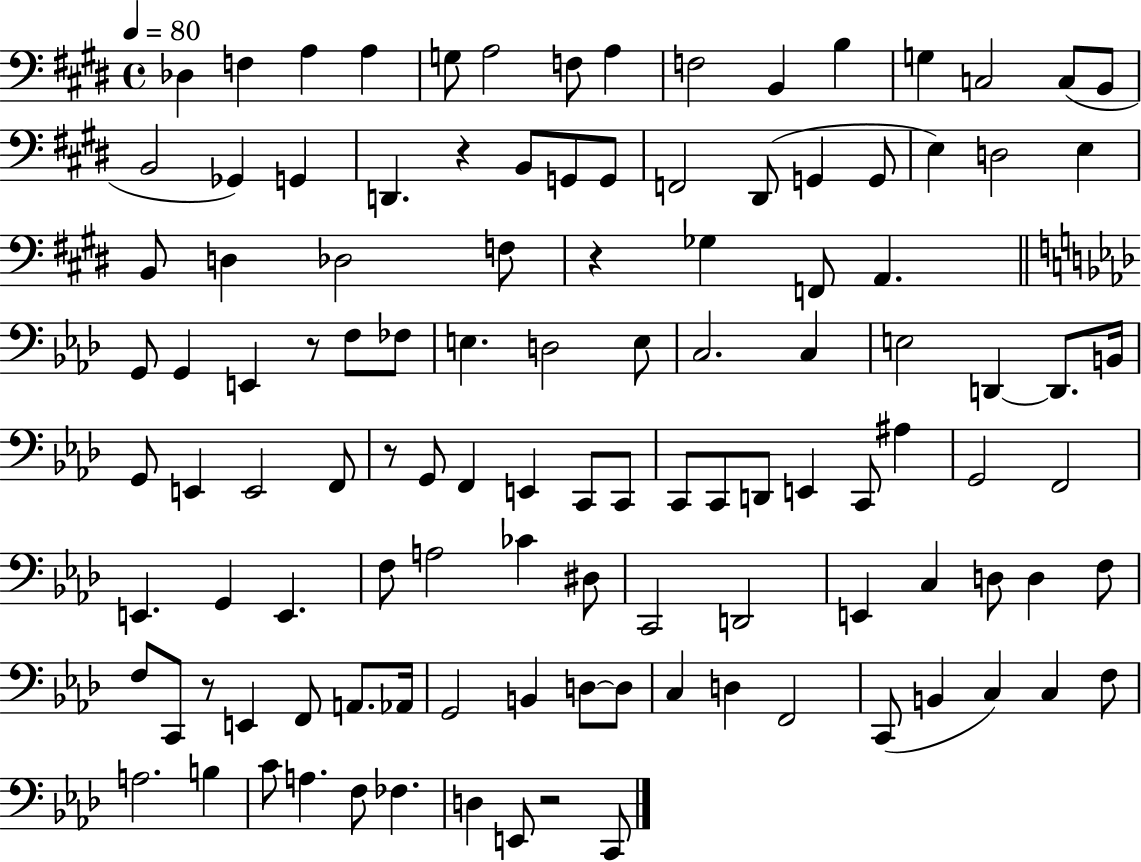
{
  \clef bass
  \time 4/4
  \defaultTimeSignature
  \key e \major
  \tempo 4 = 80
  des4 f4 a4 a4 | g8 a2 f8 a4 | f2 b,4 b4 | g4 c2 c8( b,8 | \break b,2 ges,4) g,4 | d,4. r4 b,8 g,8 g,8 | f,2 dis,8( g,4 g,8 | e4) d2 e4 | \break b,8 d4 des2 f8 | r4 ges4 f,8 a,4. | \bar "||" \break \key f \minor g,8 g,4 e,4 r8 f8 fes8 | e4. d2 e8 | c2. c4 | e2 d,4~ d,8. b,16 | \break g,8 e,4 e,2 f,8 | r8 g,8 f,4 e,4 c,8 c,8 | c,8 c,8 d,8 e,4 c,8 ais4 | g,2 f,2 | \break e,4. g,4 e,4. | f8 a2 ces'4 dis8 | c,2 d,2 | e,4 c4 d8 d4 f8 | \break f8 c,8 r8 e,4 f,8 a,8. aes,16 | g,2 b,4 d8~ d8 | c4 d4 f,2 | c,8( b,4 c4) c4 f8 | \break a2. b4 | c'8 a4. f8 fes4. | d4 e,8 r2 c,8 | \bar "|."
}